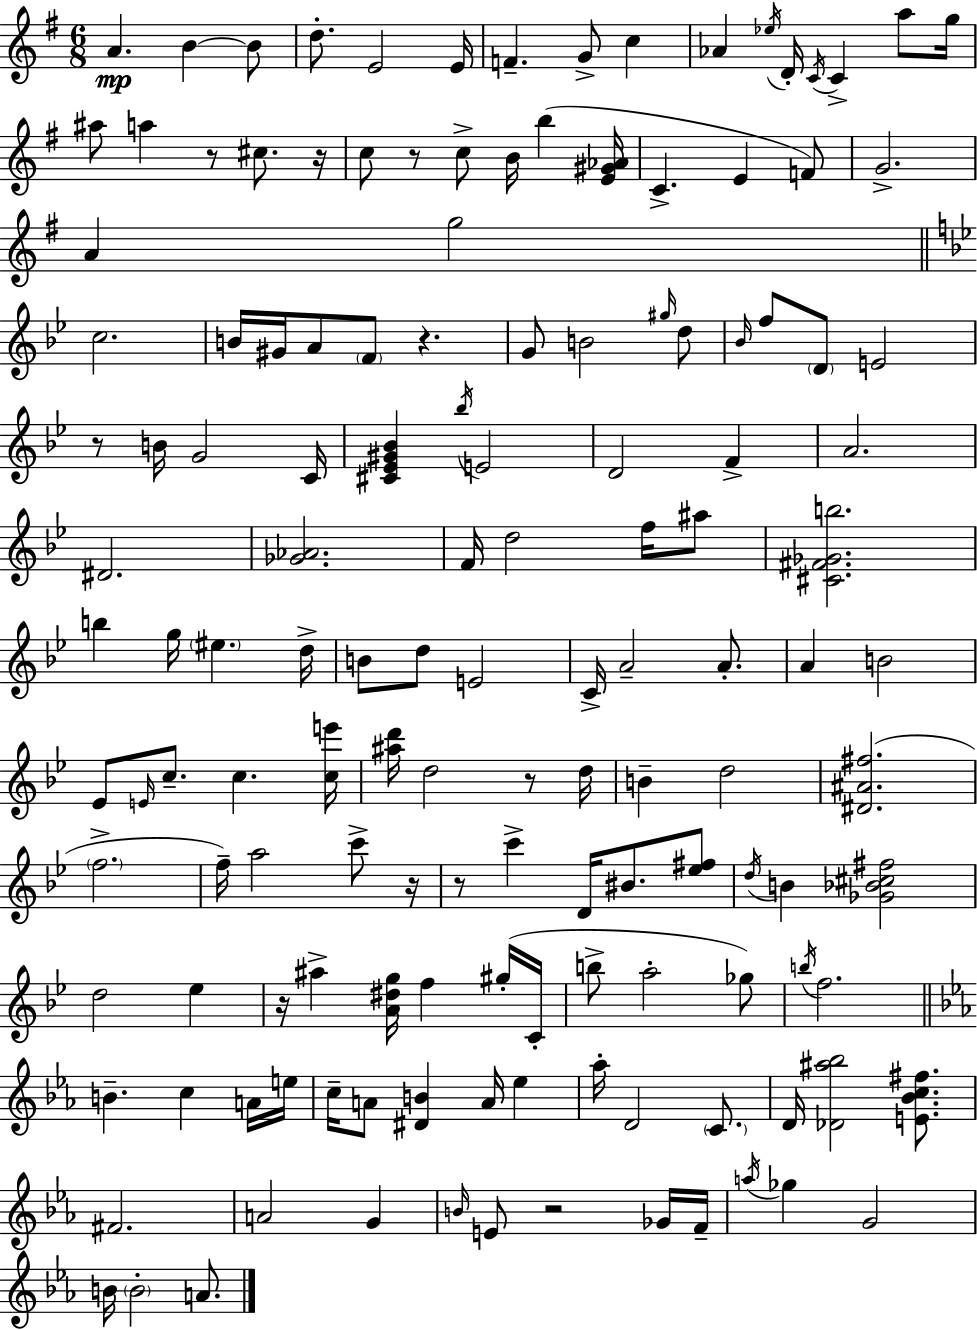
{
  \clef treble
  \numericTimeSignature
  \time 6/8
  \key g \major
  a'4.\mp b'4~ b'8 | d''8.-. e'2 e'16 | f'4.-- g'8-> c''4 | aes'4 \acciaccatura { ees''16 } d'16-. \acciaccatura { c'16 } c'4-> a''8 g''16 | \break ais''8 a''4 r8 cis''8. r16 | c''8 r8 c''8-> b'16 b''4( <e' gis' aes'>16 | c'4.-> e'4 f'8) | g'2.-> | \break a'4 g''2 | \bar "||" \break \key g \minor c''2. | b'16 gis'16 a'8 \parenthesize f'8 r4. | g'8 b'2 \grace { gis''16 } d''8 | \grace { bes'16 } f''8 \parenthesize d'8 e'2 | \break r8 b'16 g'2 c'16 | <cis' ees' gis' bes'>4 \acciaccatura { bes''16 } e'2 | d'2 f'4-> | a'2. | \break dis'2. | <ges' aes'>2. | f'16 d''2 f''16 ais''8 | <cis' fis' ges' b''>2. | \break b''4 g''16 \parenthesize eis''4. d''16-> | b'8 d''8 e'2 | c'16-> a'2-- a'8.-. | a'4 b'2 | \break ees'8 \grace { e'16 } c''8.-- c''4. <c'' e'''>16 | <ais'' d'''>16 d''2 r8 d''16 | b'4-- d''2 | <dis' ais' fis''>2.( | \break \parenthesize f''2.-> | f''16--) a''2 c'''8-> r16 | r8 c'''4-> d'16 bis'8. <ees'' fis''>8 | \acciaccatura { d''16 } b'4 <ges' bes' cis'' fis''>2 | \break d''2 ees''4 | r16 ais''4-> <a' dis'' g''>16 f''4 gis''16-.( c'16-. | b''8-> a''2-. ges''8) | \acciaccatura { b''16 } f''2. | \break \bar "||" \break \key c \minor b'4.-- c''4 a'16 e''16 | c''16-- a'8 <dis' b'>4 a'16 ees''4 | aes''16-. d'2 \parenthesize c'8. | d'16 <des' ais'' bes''>2 <e' bes' c'' fis''>8. | \break fis'2. | a'2 g'4 | \grace { b'16 } e'8 r2 ges'16 f'16-- | \acciaccatura { a''16 } ges''4 g'2 | \break b'16 \parenthesize b'2-. a'8. | \bar "|."
}